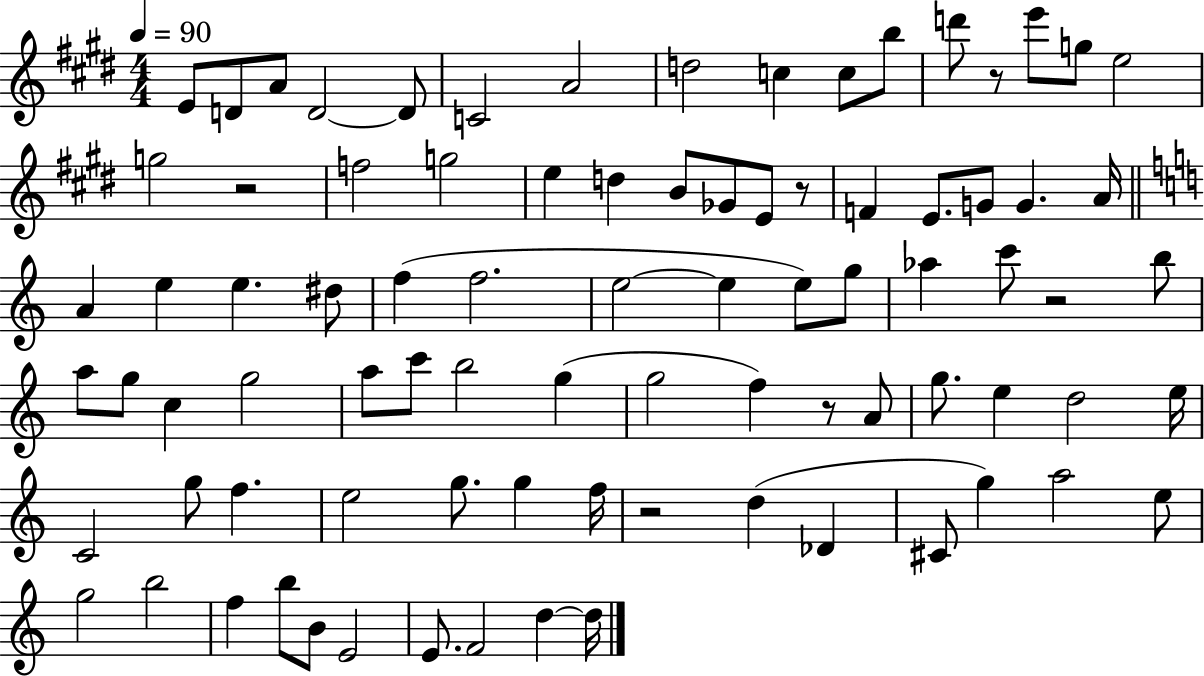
{
  \clef treble
  \numericTimeSignature
  \time 4/4
  \key e \major
  \tempo 4 = 90
  e'8 d'8 a'8 d'2~ d'8 | c'2 a'2 | d''2 c''4 c''8 b''8 | d'''8 r8 e'''8 g''8 e''2 | \break g''2 r2 | f''2 g''2 | e''4 d''4 b'8 ges'8 e'8 r8 | f'4 e'8. g'8 g'4. a'16 | \break \bar "||" \break \key c \major a'4 e''4 e''4. dis''8 | f''4( f''2. | e''2~ e''4 e''8) g''8 | aes''4 c'''8 r2 b''8 | \break a''8 g''8 c''4 g''2 | a''8 c'''8 b''2 g''4( | g''2 f''4) r8 a'8 | g''8. e''4 d''2 e''16 | \break c'2 g''8 f''4. | e''2 g''8. g''4 f''16 | r2 d''4( des'4 | cis'8 g''4) a''2 e''8 | \break g''2 b''2 | f''4 b''8 b'8 e'2 | e'8. f'2 d''4~ d''16 | \bar "|."
}